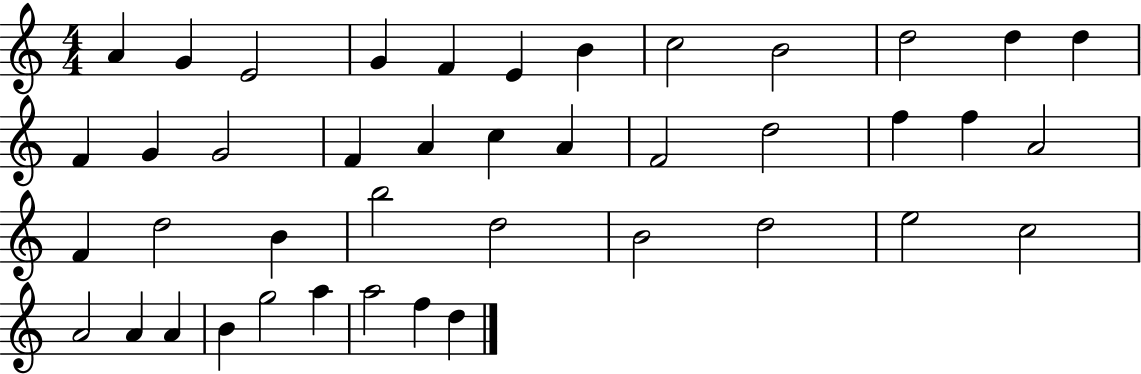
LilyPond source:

{
  \clef treble
  \numericTimeSignature
  \time 4/4
  \key c \major
  a'4 g'4 e'2 | g'4 f'4 e'4 b'4 | c''2 b'2 | d''2 d''4 d''4 | \break f'4 g'4 g'2 | f'4 a'4 c''4 a'4 | f'2 d''2 | f''4 f''4 a'2 | \break f'4 d''2 b'4 | b''2 d''2 | b'2 d''2 | e''2 c''2 | \break a'2 a'4 a'4 | b'4 g''2 a''4 | a''2 f''4 d''4 | \bar "|."
}